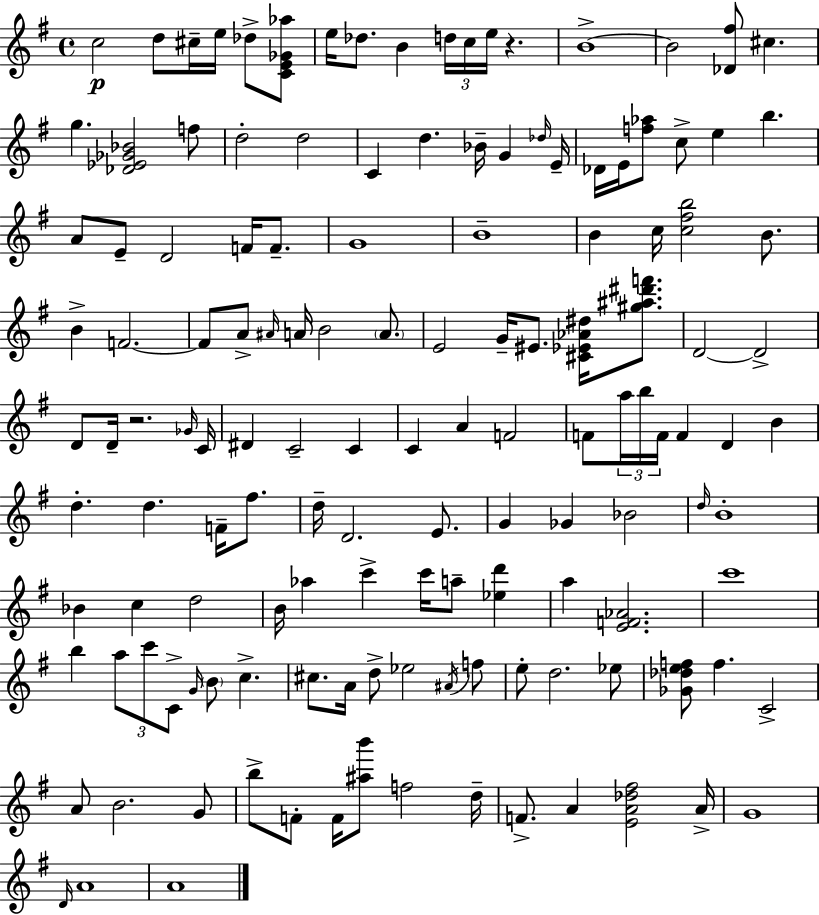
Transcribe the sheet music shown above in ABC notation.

X:1
T:
M:C
L:1/8
K:Em
!p!c4 d !tenuto!^c/2 e/2 !accent!_d [=CE_G_a] | e/2 _d3/2 B2 (3=d/2 c/2 e/2 z3 | !accent!B8- | B4 [_Df] ^c3 |
g3 [_D_E_G_B]4 =f | .d4 d4 | C2 d3 !tenuto!_B/2 G2 {_d/2} !tenuto!E/2 | _D/2 E/2 [=f_a] !accent!c e2 b3 |
A !tenuto!E D4 =F/2 !tenuto!=F3/2 | G8 | !tenuto!B8 | B2 c/2 [cfb]4 B3/2 |
!accent!B2 =F6- | =F !accent!A {^A/2} =A/2 B4 =A3/2 | E4 !tenuto!G/2 ^E3/2 [^C_E_A^d]/2 [^g^a^d'=f']3/2 | D4- !accent!D4 |
D !tenuto!D/2 z6 {_G/2} C/2 | ^D2 !tenuto!C4 C2 | C2 A2 =F4 | =F (3a/2 b/2 =F/2 =F2 D2 B2 |
.d3 d3 !tenuto!=F/2 ^f3/2 | !tenuto!d/2 D6 E3/2 | G2 _G2 _B4 | {d/2} .B8 |
_B2 c2 d4 | B/2 _a2 !accent!c'2 c'/2 !tenuto!=a [_ed']2 | a2 [E=F_A]6 | c'8 |
b2 (3a c' !accent!C {G/2} B !accent!c3 | ^c3/2 A/2 !accent!d _e4 {/^A/2} =f | .e d6 _e | [_G_de=f] =f3 !accent!C4 |
A B6 G | !accent!b .=F =F/2 [^ab'] =f4 !tenuto!d/2 | !accent!=F3/2 A2 [EA_d^f]4 !accent!A/2 | G8 |
{D/2} A8 | A8 |]